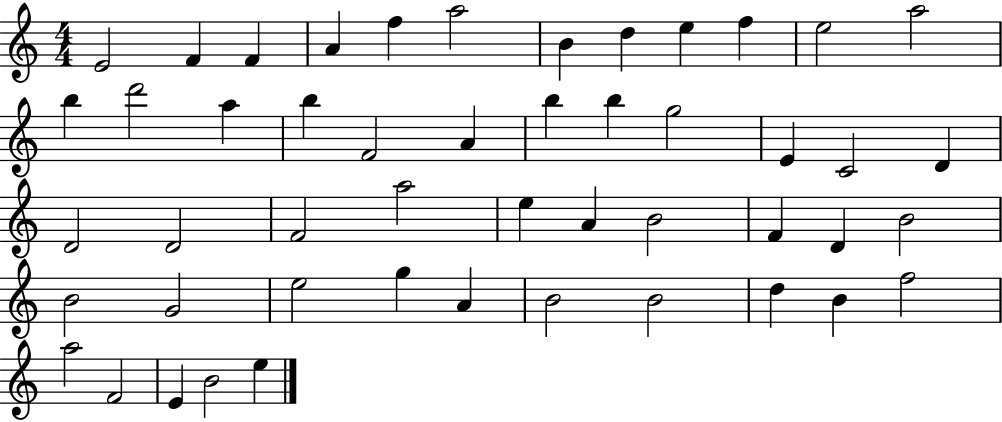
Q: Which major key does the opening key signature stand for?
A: C major